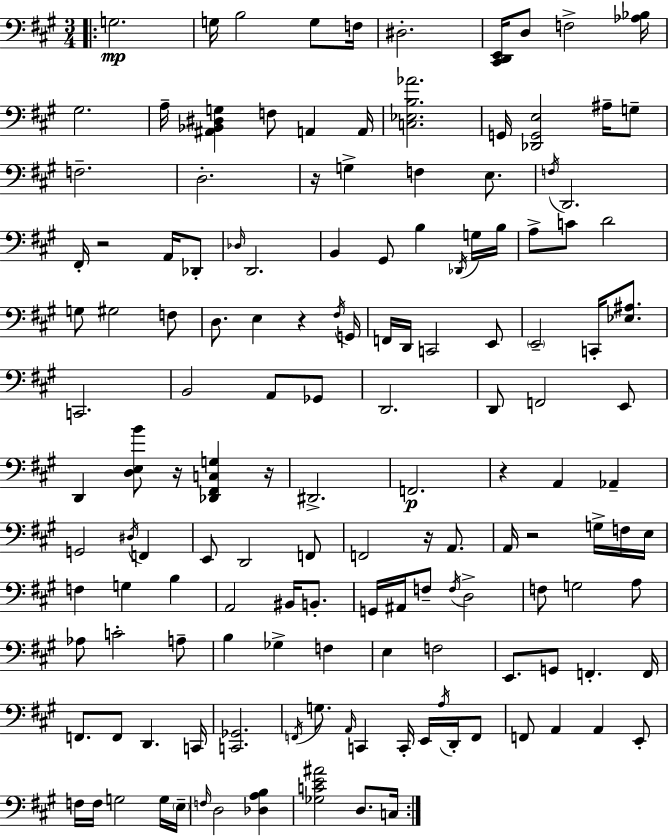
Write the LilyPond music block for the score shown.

{
  \clef bass
  \numericTimeSignature
  \time 3/4
  \key a \major
  \repeat volta 2 { \bar ".|:" g2.\mp | g16 b2 g8 f16 | dis2.-. | <cis, d, e,>16 d8 f2-> <aes bes>16 | \break gis2. | a16-- <ais, bes, dis g>4 f8 a,4 a,16 | <c ees b aes'>2. | g,16 <des, g, e>2 ais16-- g8-- | \break f2.-- | d2.-. | r16 g4-> f4 e8. | \acciaccatura { f16 } d,2. | \break fis,16-. r2 a,16 des,8-. | \grace { des16 } d,2. | b,4 gis,8 b4 \acciaccatura { des,16 } g16 b16 | a8-> c'8 d'2 | \break g8 gis2 f8 | d8. e4 r4 \acciaccatura { fis16 } g,16 | f,16 d,16 c,2 e,8 | \parenthesize e,2-- c,16-. <ees ais>8. | \break c,2. | b,2 a,8 ges,8 | d,2. | d,8 f,2 e,8 | \break d,4 <d e b'>8 r16 <des, fis, c g>4 r16 | dis,2.-> | f,2.\p | r4 a,4 aes,4-- | \break g,2 \acciaccatura { dis16 } f,4 | e,8 d,2 f,8 | f,2 r16 a,8. | a,16 r2 g16-> f16 e16 | \break f4 g4 b4 | a,2 bis,16 b,8.-. | g,16 ais,16 f8-- \acciaccatura { f16 } d2-> | f8 g2 a8 | \break aes8 c'2-. a8-- | b4 ges4-> f4 | e4 f2 | e,8. g,8 f,4.-. f,16 | \break f,8. f,8 d,4. c,16 | <c, ges,>2. | \acciaccatura { f,16 } g8. \grace { a,16 } c,4 c,16-. e,16 \acciaccatura { a16 } d,16-. f,8 | f,8 a,4 a,4 e,8-. | \break f16 f16 g2 g16 \parenthesize e16-- | \grace { f16 } d2 <des a b>4 | <ges c' e' ais'>2 d8. c16 | }
}